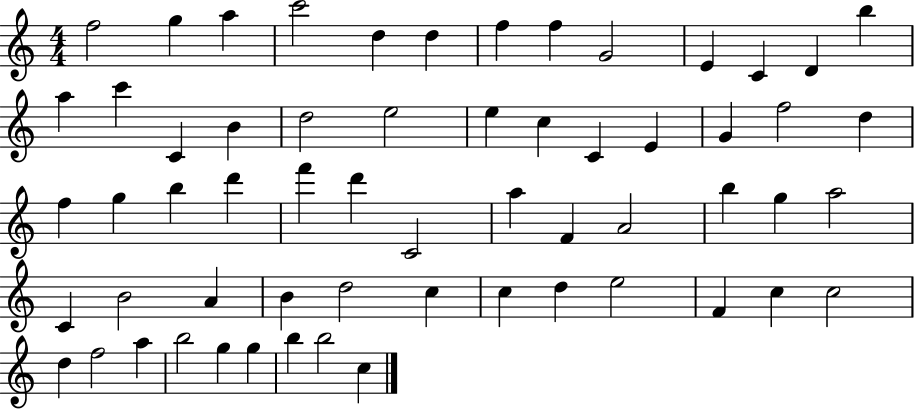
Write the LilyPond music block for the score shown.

{
  \clef treble
  \numericTimeSignature
  \time 4/4
  \key c \major
  f''2 g''4 a''4 | c'''2 d''4 d''4 | f''4 f''4 g'2 | e'4 c'4 d'4 b''4 | \break a''4 c'''4 c'4 b'4 | d''2 e''2 | e''4 c''4 c'4 e'4 | g'4 f''2 d''4 | \break f''4 g''4 b''4 d'''4 | f'''4 d'''4 c'2 | a''4 f'4 a'2 | b''4 g''4 a''2 | \break c'4 b'2 a'4 | b'4 d''2 c''4 | c''4 d''4 e''2 | f'4 c''4 c''2 | \break d''4 f''2 a''4 | b''2 g''4 g''4 | b''4 b''2 c''4 | \bar "|."
}